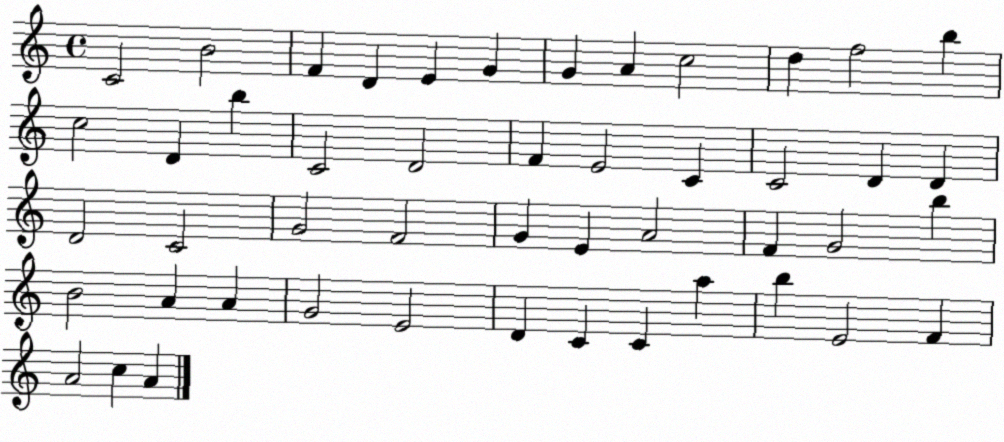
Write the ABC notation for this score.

X:1
T:
M:C
L:1/8
K:C
C4 B4 | F2 D2 E2 G2 | G2 A2 c4 | d2 f4 b2 |
c4 D2 b2 | C4 D4 | F2 E4 C2 | C4 D2 D2 |
D4 C4 | G4 F4 | G2 E2 A4 | F2 G4 b2 |
B4 A2 A2 | G4 E4 | D2 C2 C2 a2 | b2 E4 F2 |
A4 c2 A2 |]